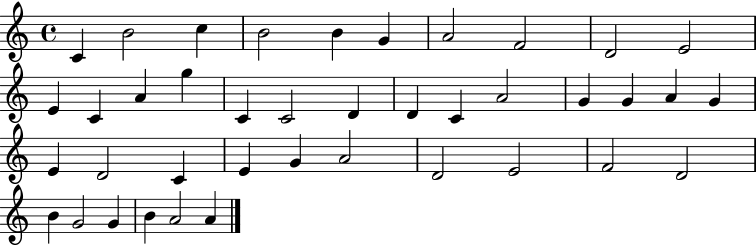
C4/q B4/h C5/q B4/h B4/q G4/q A4/h F4/h D4/h E4/h E4/q C4/q A4/q G5/q C4/q C4/h D4/q D4/q C4/q A4/h G4/q G4/q A4/q G4/q E4/q D4/h C4/q E4/q G4/q A4/h D4/h E4/h F4/h D4/h B4/q G4/h G4/q B4/q A4/h A4/q